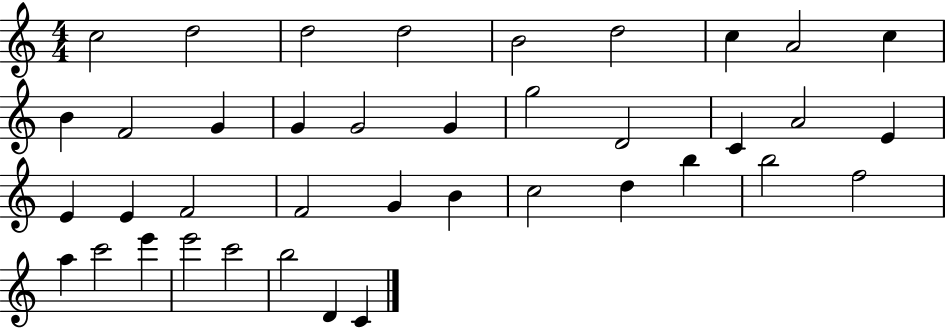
C5/h D5/h D5/h D5/h B4/h D5/h C5/q A4/h C5/q B4/q F4/h G4/q G4/q G4/h G4/q G5/h D4/h C4/q A4/h E4/q E4/q E4/q F4/h F4/h G4/q B4/q C5/h D5/q B5/q B5/h F5/h A5/q C6/h E6/q E6/h C6/h B5/h D4/q C4/q